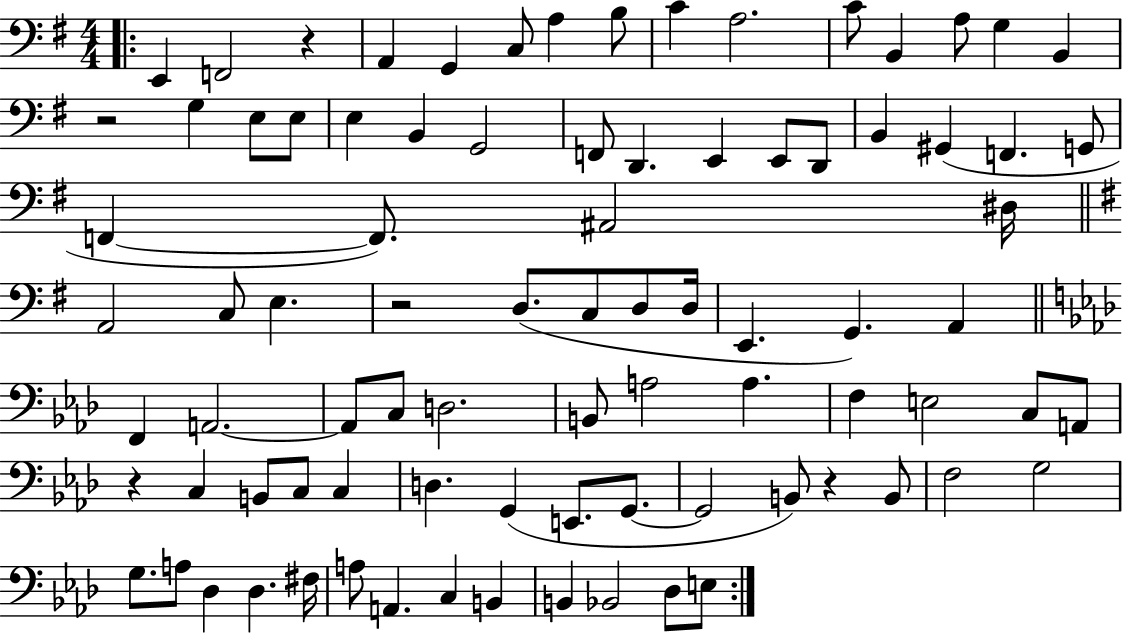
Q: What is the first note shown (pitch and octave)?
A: E2